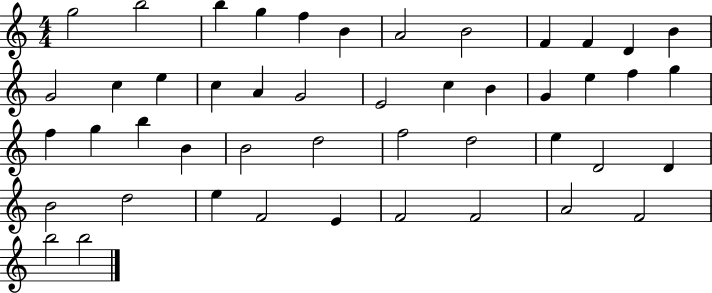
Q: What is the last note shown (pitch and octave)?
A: B5